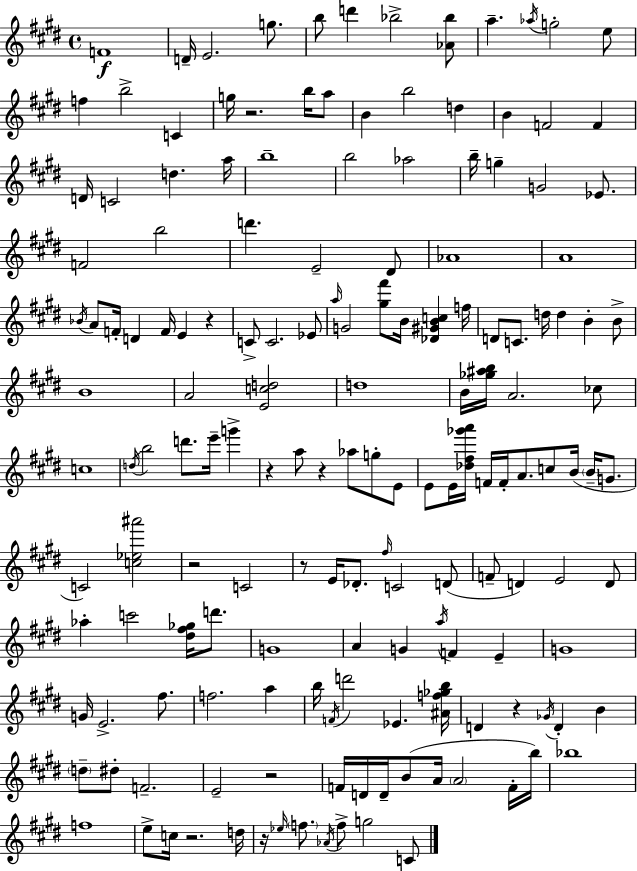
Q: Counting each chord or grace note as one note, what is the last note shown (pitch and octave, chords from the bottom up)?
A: C4